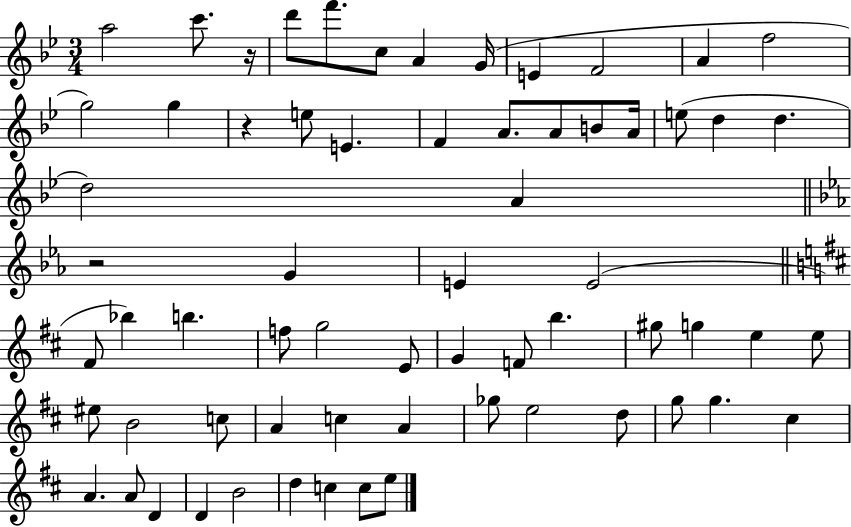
X:1
T:
M:3/4
L:1/8
K:Bb
a4 c'3/2 z/2 | d' f'3/2 c A2 (G/2 | =E2 F4 | A2 f4 |
g4) g2 | z2 =e =E3 | F2 A3/2 A =B A/2 | (=e d2 d3 |
d4) A2 ||
K:Cm
z4 G2 | =E2 (=E4 ||
K:Bm
F _b2) =b3 | =f g4 E | G2 =F b3 | ^g =g2 e2 e |
^e B4 =c | A2 =c2 A2 | _g e4 d | g g3 c2 |
A3 A D2 | D2 B4 | d2 =c2 =c e |]